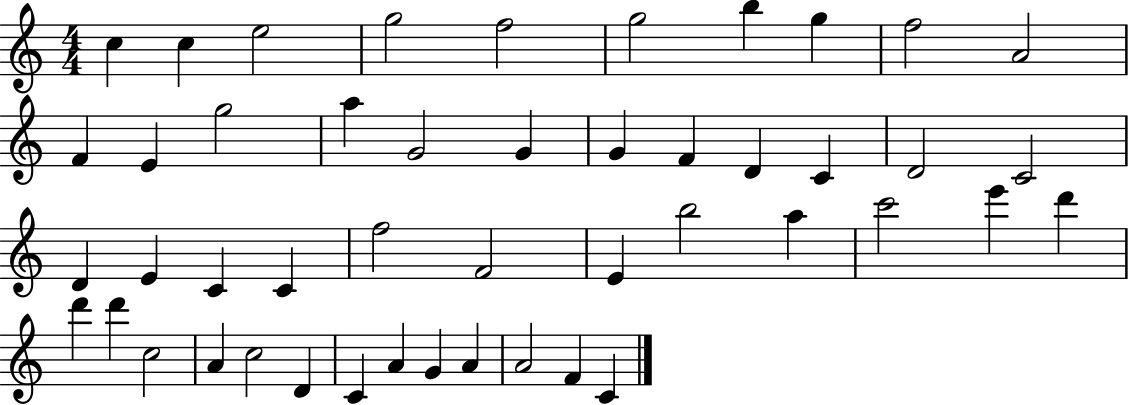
X:1
T:
M:4/4
L:1/8
K:C
c2 c2 e4 | g4 f4 | g4 b2 g2 | f4 A4 |
F2 E2 g4 | a2 G4 G2 | G2 F2 D2 C2 | D4 C4 |
D2 E2 C2 C2 | f4 F4 | E2 b4 a2 | c'4 e'2 d'2 |
d'2 d'2 c4 | A2 c4 D2 | C2 A2 G2 A2 | A4 F2 C2 |]